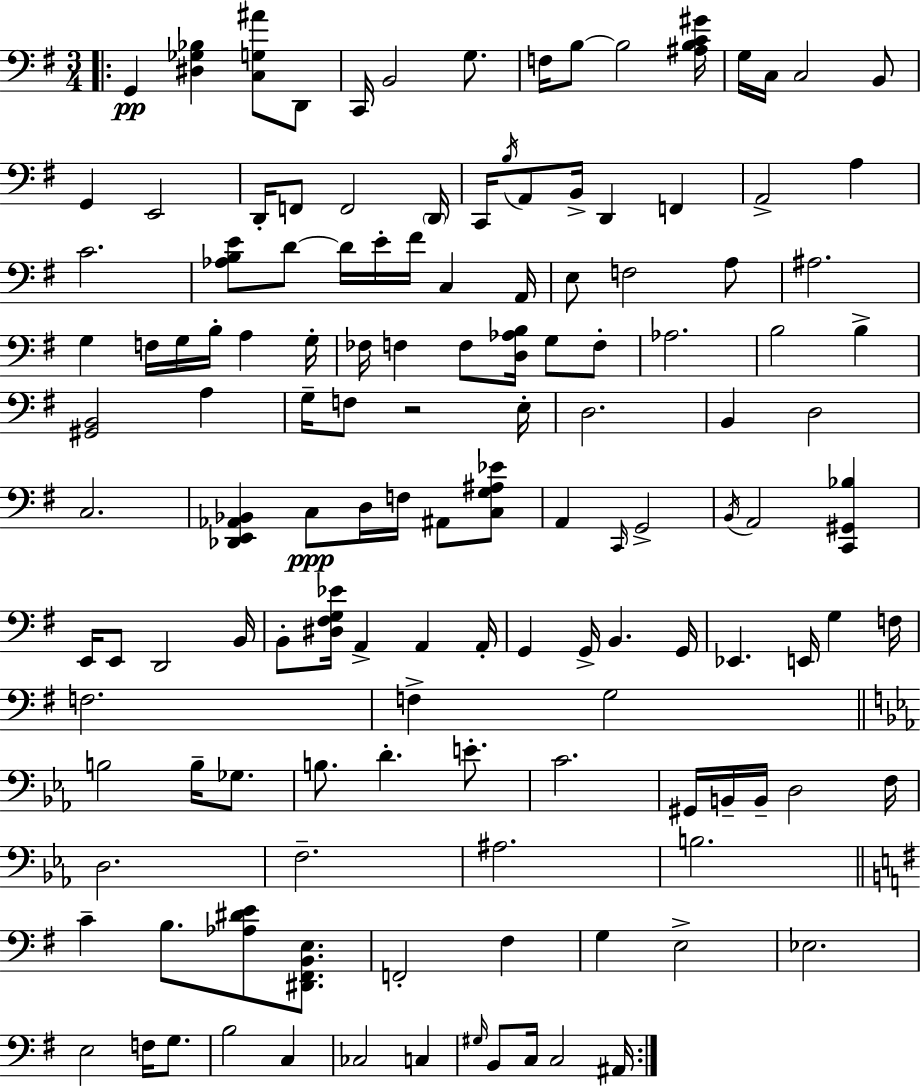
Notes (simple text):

G2/q [D#3,Gb3,Bb3]/q [C3,G3,A#4]/e D2/e C2/s B2/h G3/e. F3/s B3/e B3/h [A#3,B3,C4,G#4]/s G3/s C3/s C3/h B2/e G2/q E2/h D2/s F2/e F2/h D2/s C2/s {B3/s} A2/e B2/s D2/q F2/q A2/h A3/q C4/h. [Ab3,B3,E4]/e D4/e D4/s E4/s F#4/s C3/q A2/s E3/e F3/h A3/e A#3/h. G3/q F3/s G3/s B3/s A3/q G3/s Fb3/s F3/q F3/e [D3,Ab3,B3]/s G3/e F3/e Ab3/h. B3/h B3/q [G#2,B2]/h A3/q G3/s F3/e R/h E3/s D3/h. B2/q D3/h C3/h. [Db2,E2,Ab2,Bb2]/q C3/e D3/s F3/s A#2/e [C3,G3,A#3,Eb4]/e A2/q {C2/s} G2/h {B2/s} A2/h [C2,G#2,Bb3]/q E2/s E2/e D2/h B2/s B2/e [D#3,F#3,G3,Eb4]/s A2/q A2/q A2/s G2/q G2/s B2/q. G2/s Eb2/q. E2/s G3/q F3/s F3/h. F3/q G3/h B3/h B3/s Gb3/e. B3/e. D4/q. E4/e. C4/h. G#2/s B2/s B2/s D3/h F3/s D3/h. F3/h. A#3/h. B3/h. C4/q B3/e. [Ab3,D#4,E4]/e [D#2,F#2,B2,E3]/e. F2/h F#3/q G3/q E3/h Eb3/h. E3/h F3/s G3/e. B3/h C3/q Cb3/h C3/q {G#3/s} B2/e C3/s C3/h A#2/s